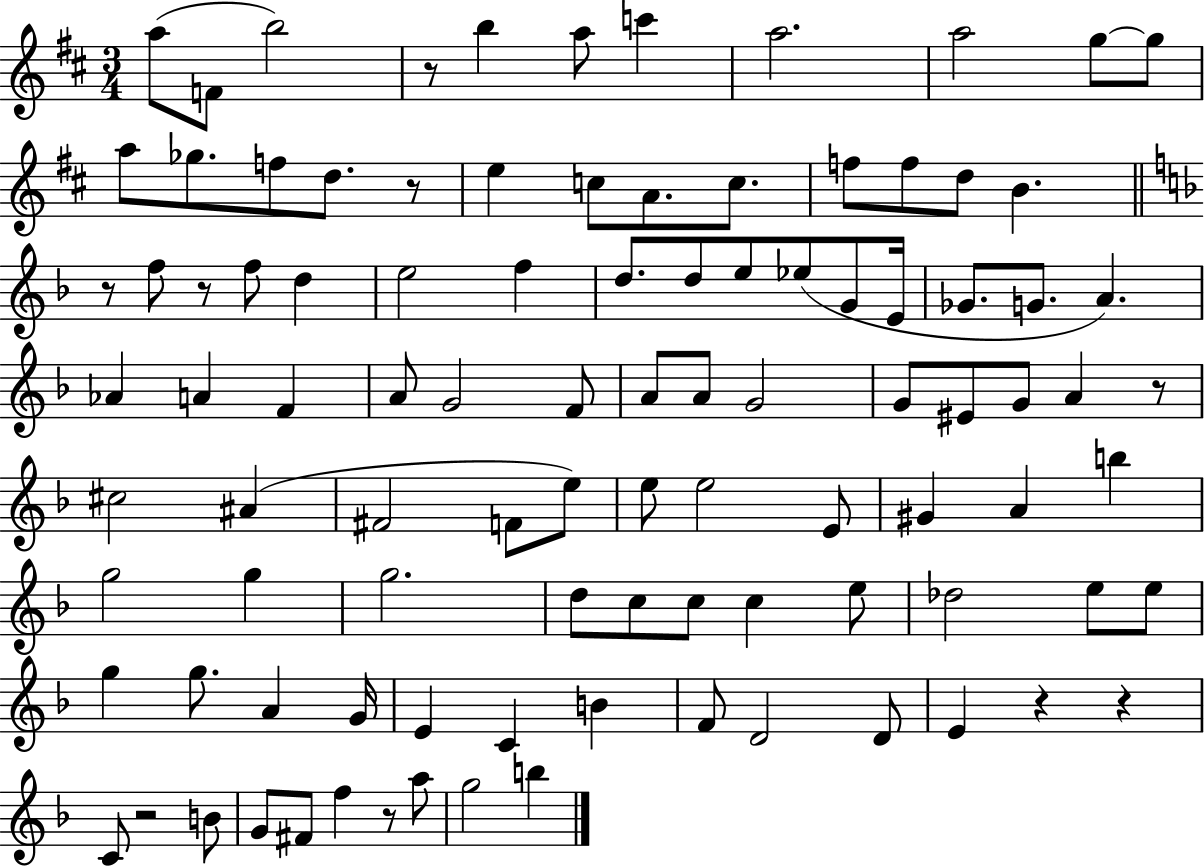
{
  \clef treble
  \numericTimeSignature
  \time 3/4
  \key d \major
  a''8( f'8 b''2) | r8 b''4 a''8 c'''4 | a''2. | a''2 g''8~ g''8 | \break a''8 ges''8. f''8 d''8. r8 | e''4 c''8 a'8. c''8. | f''8 f''8 d''8 b'4. | \bar "||" \break \key d \minor r8 f''8 r8 f''8 d''4 | e''2 f''4 | d''8. d''8 e''8 ees''8( g'8 e'16 | ges'8. g'8. a'4.) | \break aes'4 a'4 f'4 | a'8 g'2 f'8 | a'8 a'8 g'2 | g'8 eis'8 g'8 a'4 r8 | \break cis''2 ais'4( | fis'2 f'8 e''8) | e''8 e''2 e'8 | gis'4 a'4 b''4 | \break g''2 g''4 | g''2. | d''8 c''8 c''8 c''4 e''8 | des''2 e''8 e''8 | \break g''4 g''8. a'4 g'16 | e'4 c'4 b'4 | f'8 d'2 d'8 | e'4 r4 r4 | \break c'8 r2 b'8 | g'8 fis'8 f''4 r8 a''8 | g''2 b''4 | \bar "|."
}